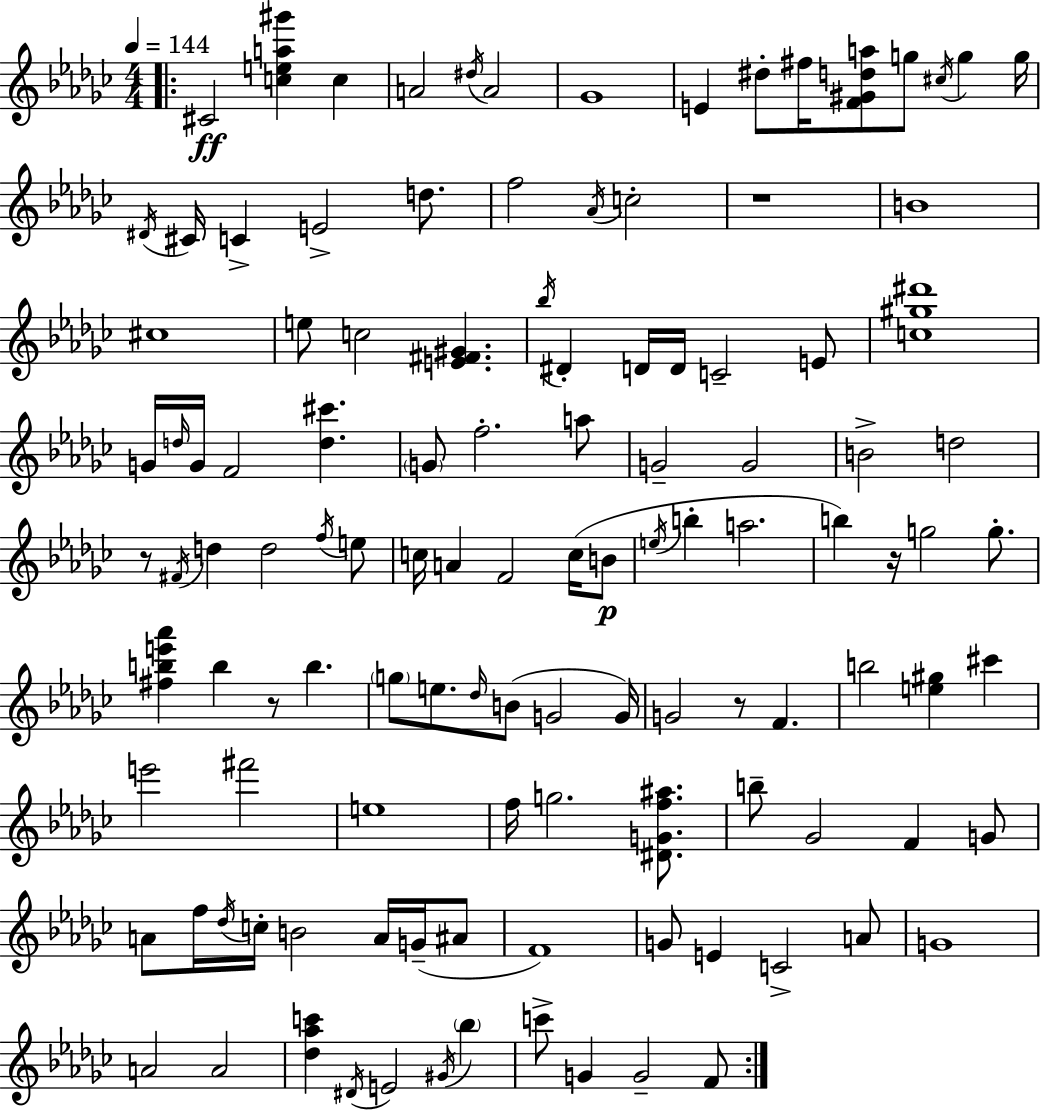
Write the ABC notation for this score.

X:1
T:
M:4/4
L:1/8
Q:1/4=144
K:Ebm
|: !ff!^C4 [=c=e=a^g']2 =c2 | =A4 {/^d/2} =A4 | G8 | =E2 .^d ^f/2 [=F^G=d=a] =g {/^c/2} =g2 =g/2 |
{/^D/2} ^C/2 !accent!=C2 !accent!=E4 =d3/2 | f4 {/A/2} .=c4 | z8 | =B8 |
^c8 | =e =c4 [=E^F^G]3 | {/b/2} .^D2 =D/2 =D/2 !tenuto!=C4 =E | [=c^g^d']8 |
=G/2 {=d/2} =G/2 F4 [=d^c']3 | =G .f6 =a | !tenuto!=G4 =G4 | !accent!=B4 =d4 |
z {/^F/2} =d2 =d4 {/=f/2} =e | =c/2 =A2 F4 (=c/2 !p!=B | {/=e/2} .=b2 =a6 | =b2) z/2 =g4 .=g3/2 |
[^f=b=e'a']2 =b2 z =b3 | =g =e3/2 {d/2} (=B =G4 =G/2) | =G4 z F3 | =b4 [=e^g]2 ^c'2 |
=e'4 ^f'4 | =e8 | f/2 =g6 [^D=Gf^a]3/2 | !tenuto!=b G4 F2 =G |
=A f/2 {/d/2} .=c/2 =B4 =A/2 (!tenuto!=G/2 ^A | F8) | =G =E2 !accent!=C4 =A | =G8 |
=A4 =A4 | [da=c']2 {/^D/2} =E4 {/^G/2} b2 | !accent!=c' =G2 !tenuto!=G4 F :|